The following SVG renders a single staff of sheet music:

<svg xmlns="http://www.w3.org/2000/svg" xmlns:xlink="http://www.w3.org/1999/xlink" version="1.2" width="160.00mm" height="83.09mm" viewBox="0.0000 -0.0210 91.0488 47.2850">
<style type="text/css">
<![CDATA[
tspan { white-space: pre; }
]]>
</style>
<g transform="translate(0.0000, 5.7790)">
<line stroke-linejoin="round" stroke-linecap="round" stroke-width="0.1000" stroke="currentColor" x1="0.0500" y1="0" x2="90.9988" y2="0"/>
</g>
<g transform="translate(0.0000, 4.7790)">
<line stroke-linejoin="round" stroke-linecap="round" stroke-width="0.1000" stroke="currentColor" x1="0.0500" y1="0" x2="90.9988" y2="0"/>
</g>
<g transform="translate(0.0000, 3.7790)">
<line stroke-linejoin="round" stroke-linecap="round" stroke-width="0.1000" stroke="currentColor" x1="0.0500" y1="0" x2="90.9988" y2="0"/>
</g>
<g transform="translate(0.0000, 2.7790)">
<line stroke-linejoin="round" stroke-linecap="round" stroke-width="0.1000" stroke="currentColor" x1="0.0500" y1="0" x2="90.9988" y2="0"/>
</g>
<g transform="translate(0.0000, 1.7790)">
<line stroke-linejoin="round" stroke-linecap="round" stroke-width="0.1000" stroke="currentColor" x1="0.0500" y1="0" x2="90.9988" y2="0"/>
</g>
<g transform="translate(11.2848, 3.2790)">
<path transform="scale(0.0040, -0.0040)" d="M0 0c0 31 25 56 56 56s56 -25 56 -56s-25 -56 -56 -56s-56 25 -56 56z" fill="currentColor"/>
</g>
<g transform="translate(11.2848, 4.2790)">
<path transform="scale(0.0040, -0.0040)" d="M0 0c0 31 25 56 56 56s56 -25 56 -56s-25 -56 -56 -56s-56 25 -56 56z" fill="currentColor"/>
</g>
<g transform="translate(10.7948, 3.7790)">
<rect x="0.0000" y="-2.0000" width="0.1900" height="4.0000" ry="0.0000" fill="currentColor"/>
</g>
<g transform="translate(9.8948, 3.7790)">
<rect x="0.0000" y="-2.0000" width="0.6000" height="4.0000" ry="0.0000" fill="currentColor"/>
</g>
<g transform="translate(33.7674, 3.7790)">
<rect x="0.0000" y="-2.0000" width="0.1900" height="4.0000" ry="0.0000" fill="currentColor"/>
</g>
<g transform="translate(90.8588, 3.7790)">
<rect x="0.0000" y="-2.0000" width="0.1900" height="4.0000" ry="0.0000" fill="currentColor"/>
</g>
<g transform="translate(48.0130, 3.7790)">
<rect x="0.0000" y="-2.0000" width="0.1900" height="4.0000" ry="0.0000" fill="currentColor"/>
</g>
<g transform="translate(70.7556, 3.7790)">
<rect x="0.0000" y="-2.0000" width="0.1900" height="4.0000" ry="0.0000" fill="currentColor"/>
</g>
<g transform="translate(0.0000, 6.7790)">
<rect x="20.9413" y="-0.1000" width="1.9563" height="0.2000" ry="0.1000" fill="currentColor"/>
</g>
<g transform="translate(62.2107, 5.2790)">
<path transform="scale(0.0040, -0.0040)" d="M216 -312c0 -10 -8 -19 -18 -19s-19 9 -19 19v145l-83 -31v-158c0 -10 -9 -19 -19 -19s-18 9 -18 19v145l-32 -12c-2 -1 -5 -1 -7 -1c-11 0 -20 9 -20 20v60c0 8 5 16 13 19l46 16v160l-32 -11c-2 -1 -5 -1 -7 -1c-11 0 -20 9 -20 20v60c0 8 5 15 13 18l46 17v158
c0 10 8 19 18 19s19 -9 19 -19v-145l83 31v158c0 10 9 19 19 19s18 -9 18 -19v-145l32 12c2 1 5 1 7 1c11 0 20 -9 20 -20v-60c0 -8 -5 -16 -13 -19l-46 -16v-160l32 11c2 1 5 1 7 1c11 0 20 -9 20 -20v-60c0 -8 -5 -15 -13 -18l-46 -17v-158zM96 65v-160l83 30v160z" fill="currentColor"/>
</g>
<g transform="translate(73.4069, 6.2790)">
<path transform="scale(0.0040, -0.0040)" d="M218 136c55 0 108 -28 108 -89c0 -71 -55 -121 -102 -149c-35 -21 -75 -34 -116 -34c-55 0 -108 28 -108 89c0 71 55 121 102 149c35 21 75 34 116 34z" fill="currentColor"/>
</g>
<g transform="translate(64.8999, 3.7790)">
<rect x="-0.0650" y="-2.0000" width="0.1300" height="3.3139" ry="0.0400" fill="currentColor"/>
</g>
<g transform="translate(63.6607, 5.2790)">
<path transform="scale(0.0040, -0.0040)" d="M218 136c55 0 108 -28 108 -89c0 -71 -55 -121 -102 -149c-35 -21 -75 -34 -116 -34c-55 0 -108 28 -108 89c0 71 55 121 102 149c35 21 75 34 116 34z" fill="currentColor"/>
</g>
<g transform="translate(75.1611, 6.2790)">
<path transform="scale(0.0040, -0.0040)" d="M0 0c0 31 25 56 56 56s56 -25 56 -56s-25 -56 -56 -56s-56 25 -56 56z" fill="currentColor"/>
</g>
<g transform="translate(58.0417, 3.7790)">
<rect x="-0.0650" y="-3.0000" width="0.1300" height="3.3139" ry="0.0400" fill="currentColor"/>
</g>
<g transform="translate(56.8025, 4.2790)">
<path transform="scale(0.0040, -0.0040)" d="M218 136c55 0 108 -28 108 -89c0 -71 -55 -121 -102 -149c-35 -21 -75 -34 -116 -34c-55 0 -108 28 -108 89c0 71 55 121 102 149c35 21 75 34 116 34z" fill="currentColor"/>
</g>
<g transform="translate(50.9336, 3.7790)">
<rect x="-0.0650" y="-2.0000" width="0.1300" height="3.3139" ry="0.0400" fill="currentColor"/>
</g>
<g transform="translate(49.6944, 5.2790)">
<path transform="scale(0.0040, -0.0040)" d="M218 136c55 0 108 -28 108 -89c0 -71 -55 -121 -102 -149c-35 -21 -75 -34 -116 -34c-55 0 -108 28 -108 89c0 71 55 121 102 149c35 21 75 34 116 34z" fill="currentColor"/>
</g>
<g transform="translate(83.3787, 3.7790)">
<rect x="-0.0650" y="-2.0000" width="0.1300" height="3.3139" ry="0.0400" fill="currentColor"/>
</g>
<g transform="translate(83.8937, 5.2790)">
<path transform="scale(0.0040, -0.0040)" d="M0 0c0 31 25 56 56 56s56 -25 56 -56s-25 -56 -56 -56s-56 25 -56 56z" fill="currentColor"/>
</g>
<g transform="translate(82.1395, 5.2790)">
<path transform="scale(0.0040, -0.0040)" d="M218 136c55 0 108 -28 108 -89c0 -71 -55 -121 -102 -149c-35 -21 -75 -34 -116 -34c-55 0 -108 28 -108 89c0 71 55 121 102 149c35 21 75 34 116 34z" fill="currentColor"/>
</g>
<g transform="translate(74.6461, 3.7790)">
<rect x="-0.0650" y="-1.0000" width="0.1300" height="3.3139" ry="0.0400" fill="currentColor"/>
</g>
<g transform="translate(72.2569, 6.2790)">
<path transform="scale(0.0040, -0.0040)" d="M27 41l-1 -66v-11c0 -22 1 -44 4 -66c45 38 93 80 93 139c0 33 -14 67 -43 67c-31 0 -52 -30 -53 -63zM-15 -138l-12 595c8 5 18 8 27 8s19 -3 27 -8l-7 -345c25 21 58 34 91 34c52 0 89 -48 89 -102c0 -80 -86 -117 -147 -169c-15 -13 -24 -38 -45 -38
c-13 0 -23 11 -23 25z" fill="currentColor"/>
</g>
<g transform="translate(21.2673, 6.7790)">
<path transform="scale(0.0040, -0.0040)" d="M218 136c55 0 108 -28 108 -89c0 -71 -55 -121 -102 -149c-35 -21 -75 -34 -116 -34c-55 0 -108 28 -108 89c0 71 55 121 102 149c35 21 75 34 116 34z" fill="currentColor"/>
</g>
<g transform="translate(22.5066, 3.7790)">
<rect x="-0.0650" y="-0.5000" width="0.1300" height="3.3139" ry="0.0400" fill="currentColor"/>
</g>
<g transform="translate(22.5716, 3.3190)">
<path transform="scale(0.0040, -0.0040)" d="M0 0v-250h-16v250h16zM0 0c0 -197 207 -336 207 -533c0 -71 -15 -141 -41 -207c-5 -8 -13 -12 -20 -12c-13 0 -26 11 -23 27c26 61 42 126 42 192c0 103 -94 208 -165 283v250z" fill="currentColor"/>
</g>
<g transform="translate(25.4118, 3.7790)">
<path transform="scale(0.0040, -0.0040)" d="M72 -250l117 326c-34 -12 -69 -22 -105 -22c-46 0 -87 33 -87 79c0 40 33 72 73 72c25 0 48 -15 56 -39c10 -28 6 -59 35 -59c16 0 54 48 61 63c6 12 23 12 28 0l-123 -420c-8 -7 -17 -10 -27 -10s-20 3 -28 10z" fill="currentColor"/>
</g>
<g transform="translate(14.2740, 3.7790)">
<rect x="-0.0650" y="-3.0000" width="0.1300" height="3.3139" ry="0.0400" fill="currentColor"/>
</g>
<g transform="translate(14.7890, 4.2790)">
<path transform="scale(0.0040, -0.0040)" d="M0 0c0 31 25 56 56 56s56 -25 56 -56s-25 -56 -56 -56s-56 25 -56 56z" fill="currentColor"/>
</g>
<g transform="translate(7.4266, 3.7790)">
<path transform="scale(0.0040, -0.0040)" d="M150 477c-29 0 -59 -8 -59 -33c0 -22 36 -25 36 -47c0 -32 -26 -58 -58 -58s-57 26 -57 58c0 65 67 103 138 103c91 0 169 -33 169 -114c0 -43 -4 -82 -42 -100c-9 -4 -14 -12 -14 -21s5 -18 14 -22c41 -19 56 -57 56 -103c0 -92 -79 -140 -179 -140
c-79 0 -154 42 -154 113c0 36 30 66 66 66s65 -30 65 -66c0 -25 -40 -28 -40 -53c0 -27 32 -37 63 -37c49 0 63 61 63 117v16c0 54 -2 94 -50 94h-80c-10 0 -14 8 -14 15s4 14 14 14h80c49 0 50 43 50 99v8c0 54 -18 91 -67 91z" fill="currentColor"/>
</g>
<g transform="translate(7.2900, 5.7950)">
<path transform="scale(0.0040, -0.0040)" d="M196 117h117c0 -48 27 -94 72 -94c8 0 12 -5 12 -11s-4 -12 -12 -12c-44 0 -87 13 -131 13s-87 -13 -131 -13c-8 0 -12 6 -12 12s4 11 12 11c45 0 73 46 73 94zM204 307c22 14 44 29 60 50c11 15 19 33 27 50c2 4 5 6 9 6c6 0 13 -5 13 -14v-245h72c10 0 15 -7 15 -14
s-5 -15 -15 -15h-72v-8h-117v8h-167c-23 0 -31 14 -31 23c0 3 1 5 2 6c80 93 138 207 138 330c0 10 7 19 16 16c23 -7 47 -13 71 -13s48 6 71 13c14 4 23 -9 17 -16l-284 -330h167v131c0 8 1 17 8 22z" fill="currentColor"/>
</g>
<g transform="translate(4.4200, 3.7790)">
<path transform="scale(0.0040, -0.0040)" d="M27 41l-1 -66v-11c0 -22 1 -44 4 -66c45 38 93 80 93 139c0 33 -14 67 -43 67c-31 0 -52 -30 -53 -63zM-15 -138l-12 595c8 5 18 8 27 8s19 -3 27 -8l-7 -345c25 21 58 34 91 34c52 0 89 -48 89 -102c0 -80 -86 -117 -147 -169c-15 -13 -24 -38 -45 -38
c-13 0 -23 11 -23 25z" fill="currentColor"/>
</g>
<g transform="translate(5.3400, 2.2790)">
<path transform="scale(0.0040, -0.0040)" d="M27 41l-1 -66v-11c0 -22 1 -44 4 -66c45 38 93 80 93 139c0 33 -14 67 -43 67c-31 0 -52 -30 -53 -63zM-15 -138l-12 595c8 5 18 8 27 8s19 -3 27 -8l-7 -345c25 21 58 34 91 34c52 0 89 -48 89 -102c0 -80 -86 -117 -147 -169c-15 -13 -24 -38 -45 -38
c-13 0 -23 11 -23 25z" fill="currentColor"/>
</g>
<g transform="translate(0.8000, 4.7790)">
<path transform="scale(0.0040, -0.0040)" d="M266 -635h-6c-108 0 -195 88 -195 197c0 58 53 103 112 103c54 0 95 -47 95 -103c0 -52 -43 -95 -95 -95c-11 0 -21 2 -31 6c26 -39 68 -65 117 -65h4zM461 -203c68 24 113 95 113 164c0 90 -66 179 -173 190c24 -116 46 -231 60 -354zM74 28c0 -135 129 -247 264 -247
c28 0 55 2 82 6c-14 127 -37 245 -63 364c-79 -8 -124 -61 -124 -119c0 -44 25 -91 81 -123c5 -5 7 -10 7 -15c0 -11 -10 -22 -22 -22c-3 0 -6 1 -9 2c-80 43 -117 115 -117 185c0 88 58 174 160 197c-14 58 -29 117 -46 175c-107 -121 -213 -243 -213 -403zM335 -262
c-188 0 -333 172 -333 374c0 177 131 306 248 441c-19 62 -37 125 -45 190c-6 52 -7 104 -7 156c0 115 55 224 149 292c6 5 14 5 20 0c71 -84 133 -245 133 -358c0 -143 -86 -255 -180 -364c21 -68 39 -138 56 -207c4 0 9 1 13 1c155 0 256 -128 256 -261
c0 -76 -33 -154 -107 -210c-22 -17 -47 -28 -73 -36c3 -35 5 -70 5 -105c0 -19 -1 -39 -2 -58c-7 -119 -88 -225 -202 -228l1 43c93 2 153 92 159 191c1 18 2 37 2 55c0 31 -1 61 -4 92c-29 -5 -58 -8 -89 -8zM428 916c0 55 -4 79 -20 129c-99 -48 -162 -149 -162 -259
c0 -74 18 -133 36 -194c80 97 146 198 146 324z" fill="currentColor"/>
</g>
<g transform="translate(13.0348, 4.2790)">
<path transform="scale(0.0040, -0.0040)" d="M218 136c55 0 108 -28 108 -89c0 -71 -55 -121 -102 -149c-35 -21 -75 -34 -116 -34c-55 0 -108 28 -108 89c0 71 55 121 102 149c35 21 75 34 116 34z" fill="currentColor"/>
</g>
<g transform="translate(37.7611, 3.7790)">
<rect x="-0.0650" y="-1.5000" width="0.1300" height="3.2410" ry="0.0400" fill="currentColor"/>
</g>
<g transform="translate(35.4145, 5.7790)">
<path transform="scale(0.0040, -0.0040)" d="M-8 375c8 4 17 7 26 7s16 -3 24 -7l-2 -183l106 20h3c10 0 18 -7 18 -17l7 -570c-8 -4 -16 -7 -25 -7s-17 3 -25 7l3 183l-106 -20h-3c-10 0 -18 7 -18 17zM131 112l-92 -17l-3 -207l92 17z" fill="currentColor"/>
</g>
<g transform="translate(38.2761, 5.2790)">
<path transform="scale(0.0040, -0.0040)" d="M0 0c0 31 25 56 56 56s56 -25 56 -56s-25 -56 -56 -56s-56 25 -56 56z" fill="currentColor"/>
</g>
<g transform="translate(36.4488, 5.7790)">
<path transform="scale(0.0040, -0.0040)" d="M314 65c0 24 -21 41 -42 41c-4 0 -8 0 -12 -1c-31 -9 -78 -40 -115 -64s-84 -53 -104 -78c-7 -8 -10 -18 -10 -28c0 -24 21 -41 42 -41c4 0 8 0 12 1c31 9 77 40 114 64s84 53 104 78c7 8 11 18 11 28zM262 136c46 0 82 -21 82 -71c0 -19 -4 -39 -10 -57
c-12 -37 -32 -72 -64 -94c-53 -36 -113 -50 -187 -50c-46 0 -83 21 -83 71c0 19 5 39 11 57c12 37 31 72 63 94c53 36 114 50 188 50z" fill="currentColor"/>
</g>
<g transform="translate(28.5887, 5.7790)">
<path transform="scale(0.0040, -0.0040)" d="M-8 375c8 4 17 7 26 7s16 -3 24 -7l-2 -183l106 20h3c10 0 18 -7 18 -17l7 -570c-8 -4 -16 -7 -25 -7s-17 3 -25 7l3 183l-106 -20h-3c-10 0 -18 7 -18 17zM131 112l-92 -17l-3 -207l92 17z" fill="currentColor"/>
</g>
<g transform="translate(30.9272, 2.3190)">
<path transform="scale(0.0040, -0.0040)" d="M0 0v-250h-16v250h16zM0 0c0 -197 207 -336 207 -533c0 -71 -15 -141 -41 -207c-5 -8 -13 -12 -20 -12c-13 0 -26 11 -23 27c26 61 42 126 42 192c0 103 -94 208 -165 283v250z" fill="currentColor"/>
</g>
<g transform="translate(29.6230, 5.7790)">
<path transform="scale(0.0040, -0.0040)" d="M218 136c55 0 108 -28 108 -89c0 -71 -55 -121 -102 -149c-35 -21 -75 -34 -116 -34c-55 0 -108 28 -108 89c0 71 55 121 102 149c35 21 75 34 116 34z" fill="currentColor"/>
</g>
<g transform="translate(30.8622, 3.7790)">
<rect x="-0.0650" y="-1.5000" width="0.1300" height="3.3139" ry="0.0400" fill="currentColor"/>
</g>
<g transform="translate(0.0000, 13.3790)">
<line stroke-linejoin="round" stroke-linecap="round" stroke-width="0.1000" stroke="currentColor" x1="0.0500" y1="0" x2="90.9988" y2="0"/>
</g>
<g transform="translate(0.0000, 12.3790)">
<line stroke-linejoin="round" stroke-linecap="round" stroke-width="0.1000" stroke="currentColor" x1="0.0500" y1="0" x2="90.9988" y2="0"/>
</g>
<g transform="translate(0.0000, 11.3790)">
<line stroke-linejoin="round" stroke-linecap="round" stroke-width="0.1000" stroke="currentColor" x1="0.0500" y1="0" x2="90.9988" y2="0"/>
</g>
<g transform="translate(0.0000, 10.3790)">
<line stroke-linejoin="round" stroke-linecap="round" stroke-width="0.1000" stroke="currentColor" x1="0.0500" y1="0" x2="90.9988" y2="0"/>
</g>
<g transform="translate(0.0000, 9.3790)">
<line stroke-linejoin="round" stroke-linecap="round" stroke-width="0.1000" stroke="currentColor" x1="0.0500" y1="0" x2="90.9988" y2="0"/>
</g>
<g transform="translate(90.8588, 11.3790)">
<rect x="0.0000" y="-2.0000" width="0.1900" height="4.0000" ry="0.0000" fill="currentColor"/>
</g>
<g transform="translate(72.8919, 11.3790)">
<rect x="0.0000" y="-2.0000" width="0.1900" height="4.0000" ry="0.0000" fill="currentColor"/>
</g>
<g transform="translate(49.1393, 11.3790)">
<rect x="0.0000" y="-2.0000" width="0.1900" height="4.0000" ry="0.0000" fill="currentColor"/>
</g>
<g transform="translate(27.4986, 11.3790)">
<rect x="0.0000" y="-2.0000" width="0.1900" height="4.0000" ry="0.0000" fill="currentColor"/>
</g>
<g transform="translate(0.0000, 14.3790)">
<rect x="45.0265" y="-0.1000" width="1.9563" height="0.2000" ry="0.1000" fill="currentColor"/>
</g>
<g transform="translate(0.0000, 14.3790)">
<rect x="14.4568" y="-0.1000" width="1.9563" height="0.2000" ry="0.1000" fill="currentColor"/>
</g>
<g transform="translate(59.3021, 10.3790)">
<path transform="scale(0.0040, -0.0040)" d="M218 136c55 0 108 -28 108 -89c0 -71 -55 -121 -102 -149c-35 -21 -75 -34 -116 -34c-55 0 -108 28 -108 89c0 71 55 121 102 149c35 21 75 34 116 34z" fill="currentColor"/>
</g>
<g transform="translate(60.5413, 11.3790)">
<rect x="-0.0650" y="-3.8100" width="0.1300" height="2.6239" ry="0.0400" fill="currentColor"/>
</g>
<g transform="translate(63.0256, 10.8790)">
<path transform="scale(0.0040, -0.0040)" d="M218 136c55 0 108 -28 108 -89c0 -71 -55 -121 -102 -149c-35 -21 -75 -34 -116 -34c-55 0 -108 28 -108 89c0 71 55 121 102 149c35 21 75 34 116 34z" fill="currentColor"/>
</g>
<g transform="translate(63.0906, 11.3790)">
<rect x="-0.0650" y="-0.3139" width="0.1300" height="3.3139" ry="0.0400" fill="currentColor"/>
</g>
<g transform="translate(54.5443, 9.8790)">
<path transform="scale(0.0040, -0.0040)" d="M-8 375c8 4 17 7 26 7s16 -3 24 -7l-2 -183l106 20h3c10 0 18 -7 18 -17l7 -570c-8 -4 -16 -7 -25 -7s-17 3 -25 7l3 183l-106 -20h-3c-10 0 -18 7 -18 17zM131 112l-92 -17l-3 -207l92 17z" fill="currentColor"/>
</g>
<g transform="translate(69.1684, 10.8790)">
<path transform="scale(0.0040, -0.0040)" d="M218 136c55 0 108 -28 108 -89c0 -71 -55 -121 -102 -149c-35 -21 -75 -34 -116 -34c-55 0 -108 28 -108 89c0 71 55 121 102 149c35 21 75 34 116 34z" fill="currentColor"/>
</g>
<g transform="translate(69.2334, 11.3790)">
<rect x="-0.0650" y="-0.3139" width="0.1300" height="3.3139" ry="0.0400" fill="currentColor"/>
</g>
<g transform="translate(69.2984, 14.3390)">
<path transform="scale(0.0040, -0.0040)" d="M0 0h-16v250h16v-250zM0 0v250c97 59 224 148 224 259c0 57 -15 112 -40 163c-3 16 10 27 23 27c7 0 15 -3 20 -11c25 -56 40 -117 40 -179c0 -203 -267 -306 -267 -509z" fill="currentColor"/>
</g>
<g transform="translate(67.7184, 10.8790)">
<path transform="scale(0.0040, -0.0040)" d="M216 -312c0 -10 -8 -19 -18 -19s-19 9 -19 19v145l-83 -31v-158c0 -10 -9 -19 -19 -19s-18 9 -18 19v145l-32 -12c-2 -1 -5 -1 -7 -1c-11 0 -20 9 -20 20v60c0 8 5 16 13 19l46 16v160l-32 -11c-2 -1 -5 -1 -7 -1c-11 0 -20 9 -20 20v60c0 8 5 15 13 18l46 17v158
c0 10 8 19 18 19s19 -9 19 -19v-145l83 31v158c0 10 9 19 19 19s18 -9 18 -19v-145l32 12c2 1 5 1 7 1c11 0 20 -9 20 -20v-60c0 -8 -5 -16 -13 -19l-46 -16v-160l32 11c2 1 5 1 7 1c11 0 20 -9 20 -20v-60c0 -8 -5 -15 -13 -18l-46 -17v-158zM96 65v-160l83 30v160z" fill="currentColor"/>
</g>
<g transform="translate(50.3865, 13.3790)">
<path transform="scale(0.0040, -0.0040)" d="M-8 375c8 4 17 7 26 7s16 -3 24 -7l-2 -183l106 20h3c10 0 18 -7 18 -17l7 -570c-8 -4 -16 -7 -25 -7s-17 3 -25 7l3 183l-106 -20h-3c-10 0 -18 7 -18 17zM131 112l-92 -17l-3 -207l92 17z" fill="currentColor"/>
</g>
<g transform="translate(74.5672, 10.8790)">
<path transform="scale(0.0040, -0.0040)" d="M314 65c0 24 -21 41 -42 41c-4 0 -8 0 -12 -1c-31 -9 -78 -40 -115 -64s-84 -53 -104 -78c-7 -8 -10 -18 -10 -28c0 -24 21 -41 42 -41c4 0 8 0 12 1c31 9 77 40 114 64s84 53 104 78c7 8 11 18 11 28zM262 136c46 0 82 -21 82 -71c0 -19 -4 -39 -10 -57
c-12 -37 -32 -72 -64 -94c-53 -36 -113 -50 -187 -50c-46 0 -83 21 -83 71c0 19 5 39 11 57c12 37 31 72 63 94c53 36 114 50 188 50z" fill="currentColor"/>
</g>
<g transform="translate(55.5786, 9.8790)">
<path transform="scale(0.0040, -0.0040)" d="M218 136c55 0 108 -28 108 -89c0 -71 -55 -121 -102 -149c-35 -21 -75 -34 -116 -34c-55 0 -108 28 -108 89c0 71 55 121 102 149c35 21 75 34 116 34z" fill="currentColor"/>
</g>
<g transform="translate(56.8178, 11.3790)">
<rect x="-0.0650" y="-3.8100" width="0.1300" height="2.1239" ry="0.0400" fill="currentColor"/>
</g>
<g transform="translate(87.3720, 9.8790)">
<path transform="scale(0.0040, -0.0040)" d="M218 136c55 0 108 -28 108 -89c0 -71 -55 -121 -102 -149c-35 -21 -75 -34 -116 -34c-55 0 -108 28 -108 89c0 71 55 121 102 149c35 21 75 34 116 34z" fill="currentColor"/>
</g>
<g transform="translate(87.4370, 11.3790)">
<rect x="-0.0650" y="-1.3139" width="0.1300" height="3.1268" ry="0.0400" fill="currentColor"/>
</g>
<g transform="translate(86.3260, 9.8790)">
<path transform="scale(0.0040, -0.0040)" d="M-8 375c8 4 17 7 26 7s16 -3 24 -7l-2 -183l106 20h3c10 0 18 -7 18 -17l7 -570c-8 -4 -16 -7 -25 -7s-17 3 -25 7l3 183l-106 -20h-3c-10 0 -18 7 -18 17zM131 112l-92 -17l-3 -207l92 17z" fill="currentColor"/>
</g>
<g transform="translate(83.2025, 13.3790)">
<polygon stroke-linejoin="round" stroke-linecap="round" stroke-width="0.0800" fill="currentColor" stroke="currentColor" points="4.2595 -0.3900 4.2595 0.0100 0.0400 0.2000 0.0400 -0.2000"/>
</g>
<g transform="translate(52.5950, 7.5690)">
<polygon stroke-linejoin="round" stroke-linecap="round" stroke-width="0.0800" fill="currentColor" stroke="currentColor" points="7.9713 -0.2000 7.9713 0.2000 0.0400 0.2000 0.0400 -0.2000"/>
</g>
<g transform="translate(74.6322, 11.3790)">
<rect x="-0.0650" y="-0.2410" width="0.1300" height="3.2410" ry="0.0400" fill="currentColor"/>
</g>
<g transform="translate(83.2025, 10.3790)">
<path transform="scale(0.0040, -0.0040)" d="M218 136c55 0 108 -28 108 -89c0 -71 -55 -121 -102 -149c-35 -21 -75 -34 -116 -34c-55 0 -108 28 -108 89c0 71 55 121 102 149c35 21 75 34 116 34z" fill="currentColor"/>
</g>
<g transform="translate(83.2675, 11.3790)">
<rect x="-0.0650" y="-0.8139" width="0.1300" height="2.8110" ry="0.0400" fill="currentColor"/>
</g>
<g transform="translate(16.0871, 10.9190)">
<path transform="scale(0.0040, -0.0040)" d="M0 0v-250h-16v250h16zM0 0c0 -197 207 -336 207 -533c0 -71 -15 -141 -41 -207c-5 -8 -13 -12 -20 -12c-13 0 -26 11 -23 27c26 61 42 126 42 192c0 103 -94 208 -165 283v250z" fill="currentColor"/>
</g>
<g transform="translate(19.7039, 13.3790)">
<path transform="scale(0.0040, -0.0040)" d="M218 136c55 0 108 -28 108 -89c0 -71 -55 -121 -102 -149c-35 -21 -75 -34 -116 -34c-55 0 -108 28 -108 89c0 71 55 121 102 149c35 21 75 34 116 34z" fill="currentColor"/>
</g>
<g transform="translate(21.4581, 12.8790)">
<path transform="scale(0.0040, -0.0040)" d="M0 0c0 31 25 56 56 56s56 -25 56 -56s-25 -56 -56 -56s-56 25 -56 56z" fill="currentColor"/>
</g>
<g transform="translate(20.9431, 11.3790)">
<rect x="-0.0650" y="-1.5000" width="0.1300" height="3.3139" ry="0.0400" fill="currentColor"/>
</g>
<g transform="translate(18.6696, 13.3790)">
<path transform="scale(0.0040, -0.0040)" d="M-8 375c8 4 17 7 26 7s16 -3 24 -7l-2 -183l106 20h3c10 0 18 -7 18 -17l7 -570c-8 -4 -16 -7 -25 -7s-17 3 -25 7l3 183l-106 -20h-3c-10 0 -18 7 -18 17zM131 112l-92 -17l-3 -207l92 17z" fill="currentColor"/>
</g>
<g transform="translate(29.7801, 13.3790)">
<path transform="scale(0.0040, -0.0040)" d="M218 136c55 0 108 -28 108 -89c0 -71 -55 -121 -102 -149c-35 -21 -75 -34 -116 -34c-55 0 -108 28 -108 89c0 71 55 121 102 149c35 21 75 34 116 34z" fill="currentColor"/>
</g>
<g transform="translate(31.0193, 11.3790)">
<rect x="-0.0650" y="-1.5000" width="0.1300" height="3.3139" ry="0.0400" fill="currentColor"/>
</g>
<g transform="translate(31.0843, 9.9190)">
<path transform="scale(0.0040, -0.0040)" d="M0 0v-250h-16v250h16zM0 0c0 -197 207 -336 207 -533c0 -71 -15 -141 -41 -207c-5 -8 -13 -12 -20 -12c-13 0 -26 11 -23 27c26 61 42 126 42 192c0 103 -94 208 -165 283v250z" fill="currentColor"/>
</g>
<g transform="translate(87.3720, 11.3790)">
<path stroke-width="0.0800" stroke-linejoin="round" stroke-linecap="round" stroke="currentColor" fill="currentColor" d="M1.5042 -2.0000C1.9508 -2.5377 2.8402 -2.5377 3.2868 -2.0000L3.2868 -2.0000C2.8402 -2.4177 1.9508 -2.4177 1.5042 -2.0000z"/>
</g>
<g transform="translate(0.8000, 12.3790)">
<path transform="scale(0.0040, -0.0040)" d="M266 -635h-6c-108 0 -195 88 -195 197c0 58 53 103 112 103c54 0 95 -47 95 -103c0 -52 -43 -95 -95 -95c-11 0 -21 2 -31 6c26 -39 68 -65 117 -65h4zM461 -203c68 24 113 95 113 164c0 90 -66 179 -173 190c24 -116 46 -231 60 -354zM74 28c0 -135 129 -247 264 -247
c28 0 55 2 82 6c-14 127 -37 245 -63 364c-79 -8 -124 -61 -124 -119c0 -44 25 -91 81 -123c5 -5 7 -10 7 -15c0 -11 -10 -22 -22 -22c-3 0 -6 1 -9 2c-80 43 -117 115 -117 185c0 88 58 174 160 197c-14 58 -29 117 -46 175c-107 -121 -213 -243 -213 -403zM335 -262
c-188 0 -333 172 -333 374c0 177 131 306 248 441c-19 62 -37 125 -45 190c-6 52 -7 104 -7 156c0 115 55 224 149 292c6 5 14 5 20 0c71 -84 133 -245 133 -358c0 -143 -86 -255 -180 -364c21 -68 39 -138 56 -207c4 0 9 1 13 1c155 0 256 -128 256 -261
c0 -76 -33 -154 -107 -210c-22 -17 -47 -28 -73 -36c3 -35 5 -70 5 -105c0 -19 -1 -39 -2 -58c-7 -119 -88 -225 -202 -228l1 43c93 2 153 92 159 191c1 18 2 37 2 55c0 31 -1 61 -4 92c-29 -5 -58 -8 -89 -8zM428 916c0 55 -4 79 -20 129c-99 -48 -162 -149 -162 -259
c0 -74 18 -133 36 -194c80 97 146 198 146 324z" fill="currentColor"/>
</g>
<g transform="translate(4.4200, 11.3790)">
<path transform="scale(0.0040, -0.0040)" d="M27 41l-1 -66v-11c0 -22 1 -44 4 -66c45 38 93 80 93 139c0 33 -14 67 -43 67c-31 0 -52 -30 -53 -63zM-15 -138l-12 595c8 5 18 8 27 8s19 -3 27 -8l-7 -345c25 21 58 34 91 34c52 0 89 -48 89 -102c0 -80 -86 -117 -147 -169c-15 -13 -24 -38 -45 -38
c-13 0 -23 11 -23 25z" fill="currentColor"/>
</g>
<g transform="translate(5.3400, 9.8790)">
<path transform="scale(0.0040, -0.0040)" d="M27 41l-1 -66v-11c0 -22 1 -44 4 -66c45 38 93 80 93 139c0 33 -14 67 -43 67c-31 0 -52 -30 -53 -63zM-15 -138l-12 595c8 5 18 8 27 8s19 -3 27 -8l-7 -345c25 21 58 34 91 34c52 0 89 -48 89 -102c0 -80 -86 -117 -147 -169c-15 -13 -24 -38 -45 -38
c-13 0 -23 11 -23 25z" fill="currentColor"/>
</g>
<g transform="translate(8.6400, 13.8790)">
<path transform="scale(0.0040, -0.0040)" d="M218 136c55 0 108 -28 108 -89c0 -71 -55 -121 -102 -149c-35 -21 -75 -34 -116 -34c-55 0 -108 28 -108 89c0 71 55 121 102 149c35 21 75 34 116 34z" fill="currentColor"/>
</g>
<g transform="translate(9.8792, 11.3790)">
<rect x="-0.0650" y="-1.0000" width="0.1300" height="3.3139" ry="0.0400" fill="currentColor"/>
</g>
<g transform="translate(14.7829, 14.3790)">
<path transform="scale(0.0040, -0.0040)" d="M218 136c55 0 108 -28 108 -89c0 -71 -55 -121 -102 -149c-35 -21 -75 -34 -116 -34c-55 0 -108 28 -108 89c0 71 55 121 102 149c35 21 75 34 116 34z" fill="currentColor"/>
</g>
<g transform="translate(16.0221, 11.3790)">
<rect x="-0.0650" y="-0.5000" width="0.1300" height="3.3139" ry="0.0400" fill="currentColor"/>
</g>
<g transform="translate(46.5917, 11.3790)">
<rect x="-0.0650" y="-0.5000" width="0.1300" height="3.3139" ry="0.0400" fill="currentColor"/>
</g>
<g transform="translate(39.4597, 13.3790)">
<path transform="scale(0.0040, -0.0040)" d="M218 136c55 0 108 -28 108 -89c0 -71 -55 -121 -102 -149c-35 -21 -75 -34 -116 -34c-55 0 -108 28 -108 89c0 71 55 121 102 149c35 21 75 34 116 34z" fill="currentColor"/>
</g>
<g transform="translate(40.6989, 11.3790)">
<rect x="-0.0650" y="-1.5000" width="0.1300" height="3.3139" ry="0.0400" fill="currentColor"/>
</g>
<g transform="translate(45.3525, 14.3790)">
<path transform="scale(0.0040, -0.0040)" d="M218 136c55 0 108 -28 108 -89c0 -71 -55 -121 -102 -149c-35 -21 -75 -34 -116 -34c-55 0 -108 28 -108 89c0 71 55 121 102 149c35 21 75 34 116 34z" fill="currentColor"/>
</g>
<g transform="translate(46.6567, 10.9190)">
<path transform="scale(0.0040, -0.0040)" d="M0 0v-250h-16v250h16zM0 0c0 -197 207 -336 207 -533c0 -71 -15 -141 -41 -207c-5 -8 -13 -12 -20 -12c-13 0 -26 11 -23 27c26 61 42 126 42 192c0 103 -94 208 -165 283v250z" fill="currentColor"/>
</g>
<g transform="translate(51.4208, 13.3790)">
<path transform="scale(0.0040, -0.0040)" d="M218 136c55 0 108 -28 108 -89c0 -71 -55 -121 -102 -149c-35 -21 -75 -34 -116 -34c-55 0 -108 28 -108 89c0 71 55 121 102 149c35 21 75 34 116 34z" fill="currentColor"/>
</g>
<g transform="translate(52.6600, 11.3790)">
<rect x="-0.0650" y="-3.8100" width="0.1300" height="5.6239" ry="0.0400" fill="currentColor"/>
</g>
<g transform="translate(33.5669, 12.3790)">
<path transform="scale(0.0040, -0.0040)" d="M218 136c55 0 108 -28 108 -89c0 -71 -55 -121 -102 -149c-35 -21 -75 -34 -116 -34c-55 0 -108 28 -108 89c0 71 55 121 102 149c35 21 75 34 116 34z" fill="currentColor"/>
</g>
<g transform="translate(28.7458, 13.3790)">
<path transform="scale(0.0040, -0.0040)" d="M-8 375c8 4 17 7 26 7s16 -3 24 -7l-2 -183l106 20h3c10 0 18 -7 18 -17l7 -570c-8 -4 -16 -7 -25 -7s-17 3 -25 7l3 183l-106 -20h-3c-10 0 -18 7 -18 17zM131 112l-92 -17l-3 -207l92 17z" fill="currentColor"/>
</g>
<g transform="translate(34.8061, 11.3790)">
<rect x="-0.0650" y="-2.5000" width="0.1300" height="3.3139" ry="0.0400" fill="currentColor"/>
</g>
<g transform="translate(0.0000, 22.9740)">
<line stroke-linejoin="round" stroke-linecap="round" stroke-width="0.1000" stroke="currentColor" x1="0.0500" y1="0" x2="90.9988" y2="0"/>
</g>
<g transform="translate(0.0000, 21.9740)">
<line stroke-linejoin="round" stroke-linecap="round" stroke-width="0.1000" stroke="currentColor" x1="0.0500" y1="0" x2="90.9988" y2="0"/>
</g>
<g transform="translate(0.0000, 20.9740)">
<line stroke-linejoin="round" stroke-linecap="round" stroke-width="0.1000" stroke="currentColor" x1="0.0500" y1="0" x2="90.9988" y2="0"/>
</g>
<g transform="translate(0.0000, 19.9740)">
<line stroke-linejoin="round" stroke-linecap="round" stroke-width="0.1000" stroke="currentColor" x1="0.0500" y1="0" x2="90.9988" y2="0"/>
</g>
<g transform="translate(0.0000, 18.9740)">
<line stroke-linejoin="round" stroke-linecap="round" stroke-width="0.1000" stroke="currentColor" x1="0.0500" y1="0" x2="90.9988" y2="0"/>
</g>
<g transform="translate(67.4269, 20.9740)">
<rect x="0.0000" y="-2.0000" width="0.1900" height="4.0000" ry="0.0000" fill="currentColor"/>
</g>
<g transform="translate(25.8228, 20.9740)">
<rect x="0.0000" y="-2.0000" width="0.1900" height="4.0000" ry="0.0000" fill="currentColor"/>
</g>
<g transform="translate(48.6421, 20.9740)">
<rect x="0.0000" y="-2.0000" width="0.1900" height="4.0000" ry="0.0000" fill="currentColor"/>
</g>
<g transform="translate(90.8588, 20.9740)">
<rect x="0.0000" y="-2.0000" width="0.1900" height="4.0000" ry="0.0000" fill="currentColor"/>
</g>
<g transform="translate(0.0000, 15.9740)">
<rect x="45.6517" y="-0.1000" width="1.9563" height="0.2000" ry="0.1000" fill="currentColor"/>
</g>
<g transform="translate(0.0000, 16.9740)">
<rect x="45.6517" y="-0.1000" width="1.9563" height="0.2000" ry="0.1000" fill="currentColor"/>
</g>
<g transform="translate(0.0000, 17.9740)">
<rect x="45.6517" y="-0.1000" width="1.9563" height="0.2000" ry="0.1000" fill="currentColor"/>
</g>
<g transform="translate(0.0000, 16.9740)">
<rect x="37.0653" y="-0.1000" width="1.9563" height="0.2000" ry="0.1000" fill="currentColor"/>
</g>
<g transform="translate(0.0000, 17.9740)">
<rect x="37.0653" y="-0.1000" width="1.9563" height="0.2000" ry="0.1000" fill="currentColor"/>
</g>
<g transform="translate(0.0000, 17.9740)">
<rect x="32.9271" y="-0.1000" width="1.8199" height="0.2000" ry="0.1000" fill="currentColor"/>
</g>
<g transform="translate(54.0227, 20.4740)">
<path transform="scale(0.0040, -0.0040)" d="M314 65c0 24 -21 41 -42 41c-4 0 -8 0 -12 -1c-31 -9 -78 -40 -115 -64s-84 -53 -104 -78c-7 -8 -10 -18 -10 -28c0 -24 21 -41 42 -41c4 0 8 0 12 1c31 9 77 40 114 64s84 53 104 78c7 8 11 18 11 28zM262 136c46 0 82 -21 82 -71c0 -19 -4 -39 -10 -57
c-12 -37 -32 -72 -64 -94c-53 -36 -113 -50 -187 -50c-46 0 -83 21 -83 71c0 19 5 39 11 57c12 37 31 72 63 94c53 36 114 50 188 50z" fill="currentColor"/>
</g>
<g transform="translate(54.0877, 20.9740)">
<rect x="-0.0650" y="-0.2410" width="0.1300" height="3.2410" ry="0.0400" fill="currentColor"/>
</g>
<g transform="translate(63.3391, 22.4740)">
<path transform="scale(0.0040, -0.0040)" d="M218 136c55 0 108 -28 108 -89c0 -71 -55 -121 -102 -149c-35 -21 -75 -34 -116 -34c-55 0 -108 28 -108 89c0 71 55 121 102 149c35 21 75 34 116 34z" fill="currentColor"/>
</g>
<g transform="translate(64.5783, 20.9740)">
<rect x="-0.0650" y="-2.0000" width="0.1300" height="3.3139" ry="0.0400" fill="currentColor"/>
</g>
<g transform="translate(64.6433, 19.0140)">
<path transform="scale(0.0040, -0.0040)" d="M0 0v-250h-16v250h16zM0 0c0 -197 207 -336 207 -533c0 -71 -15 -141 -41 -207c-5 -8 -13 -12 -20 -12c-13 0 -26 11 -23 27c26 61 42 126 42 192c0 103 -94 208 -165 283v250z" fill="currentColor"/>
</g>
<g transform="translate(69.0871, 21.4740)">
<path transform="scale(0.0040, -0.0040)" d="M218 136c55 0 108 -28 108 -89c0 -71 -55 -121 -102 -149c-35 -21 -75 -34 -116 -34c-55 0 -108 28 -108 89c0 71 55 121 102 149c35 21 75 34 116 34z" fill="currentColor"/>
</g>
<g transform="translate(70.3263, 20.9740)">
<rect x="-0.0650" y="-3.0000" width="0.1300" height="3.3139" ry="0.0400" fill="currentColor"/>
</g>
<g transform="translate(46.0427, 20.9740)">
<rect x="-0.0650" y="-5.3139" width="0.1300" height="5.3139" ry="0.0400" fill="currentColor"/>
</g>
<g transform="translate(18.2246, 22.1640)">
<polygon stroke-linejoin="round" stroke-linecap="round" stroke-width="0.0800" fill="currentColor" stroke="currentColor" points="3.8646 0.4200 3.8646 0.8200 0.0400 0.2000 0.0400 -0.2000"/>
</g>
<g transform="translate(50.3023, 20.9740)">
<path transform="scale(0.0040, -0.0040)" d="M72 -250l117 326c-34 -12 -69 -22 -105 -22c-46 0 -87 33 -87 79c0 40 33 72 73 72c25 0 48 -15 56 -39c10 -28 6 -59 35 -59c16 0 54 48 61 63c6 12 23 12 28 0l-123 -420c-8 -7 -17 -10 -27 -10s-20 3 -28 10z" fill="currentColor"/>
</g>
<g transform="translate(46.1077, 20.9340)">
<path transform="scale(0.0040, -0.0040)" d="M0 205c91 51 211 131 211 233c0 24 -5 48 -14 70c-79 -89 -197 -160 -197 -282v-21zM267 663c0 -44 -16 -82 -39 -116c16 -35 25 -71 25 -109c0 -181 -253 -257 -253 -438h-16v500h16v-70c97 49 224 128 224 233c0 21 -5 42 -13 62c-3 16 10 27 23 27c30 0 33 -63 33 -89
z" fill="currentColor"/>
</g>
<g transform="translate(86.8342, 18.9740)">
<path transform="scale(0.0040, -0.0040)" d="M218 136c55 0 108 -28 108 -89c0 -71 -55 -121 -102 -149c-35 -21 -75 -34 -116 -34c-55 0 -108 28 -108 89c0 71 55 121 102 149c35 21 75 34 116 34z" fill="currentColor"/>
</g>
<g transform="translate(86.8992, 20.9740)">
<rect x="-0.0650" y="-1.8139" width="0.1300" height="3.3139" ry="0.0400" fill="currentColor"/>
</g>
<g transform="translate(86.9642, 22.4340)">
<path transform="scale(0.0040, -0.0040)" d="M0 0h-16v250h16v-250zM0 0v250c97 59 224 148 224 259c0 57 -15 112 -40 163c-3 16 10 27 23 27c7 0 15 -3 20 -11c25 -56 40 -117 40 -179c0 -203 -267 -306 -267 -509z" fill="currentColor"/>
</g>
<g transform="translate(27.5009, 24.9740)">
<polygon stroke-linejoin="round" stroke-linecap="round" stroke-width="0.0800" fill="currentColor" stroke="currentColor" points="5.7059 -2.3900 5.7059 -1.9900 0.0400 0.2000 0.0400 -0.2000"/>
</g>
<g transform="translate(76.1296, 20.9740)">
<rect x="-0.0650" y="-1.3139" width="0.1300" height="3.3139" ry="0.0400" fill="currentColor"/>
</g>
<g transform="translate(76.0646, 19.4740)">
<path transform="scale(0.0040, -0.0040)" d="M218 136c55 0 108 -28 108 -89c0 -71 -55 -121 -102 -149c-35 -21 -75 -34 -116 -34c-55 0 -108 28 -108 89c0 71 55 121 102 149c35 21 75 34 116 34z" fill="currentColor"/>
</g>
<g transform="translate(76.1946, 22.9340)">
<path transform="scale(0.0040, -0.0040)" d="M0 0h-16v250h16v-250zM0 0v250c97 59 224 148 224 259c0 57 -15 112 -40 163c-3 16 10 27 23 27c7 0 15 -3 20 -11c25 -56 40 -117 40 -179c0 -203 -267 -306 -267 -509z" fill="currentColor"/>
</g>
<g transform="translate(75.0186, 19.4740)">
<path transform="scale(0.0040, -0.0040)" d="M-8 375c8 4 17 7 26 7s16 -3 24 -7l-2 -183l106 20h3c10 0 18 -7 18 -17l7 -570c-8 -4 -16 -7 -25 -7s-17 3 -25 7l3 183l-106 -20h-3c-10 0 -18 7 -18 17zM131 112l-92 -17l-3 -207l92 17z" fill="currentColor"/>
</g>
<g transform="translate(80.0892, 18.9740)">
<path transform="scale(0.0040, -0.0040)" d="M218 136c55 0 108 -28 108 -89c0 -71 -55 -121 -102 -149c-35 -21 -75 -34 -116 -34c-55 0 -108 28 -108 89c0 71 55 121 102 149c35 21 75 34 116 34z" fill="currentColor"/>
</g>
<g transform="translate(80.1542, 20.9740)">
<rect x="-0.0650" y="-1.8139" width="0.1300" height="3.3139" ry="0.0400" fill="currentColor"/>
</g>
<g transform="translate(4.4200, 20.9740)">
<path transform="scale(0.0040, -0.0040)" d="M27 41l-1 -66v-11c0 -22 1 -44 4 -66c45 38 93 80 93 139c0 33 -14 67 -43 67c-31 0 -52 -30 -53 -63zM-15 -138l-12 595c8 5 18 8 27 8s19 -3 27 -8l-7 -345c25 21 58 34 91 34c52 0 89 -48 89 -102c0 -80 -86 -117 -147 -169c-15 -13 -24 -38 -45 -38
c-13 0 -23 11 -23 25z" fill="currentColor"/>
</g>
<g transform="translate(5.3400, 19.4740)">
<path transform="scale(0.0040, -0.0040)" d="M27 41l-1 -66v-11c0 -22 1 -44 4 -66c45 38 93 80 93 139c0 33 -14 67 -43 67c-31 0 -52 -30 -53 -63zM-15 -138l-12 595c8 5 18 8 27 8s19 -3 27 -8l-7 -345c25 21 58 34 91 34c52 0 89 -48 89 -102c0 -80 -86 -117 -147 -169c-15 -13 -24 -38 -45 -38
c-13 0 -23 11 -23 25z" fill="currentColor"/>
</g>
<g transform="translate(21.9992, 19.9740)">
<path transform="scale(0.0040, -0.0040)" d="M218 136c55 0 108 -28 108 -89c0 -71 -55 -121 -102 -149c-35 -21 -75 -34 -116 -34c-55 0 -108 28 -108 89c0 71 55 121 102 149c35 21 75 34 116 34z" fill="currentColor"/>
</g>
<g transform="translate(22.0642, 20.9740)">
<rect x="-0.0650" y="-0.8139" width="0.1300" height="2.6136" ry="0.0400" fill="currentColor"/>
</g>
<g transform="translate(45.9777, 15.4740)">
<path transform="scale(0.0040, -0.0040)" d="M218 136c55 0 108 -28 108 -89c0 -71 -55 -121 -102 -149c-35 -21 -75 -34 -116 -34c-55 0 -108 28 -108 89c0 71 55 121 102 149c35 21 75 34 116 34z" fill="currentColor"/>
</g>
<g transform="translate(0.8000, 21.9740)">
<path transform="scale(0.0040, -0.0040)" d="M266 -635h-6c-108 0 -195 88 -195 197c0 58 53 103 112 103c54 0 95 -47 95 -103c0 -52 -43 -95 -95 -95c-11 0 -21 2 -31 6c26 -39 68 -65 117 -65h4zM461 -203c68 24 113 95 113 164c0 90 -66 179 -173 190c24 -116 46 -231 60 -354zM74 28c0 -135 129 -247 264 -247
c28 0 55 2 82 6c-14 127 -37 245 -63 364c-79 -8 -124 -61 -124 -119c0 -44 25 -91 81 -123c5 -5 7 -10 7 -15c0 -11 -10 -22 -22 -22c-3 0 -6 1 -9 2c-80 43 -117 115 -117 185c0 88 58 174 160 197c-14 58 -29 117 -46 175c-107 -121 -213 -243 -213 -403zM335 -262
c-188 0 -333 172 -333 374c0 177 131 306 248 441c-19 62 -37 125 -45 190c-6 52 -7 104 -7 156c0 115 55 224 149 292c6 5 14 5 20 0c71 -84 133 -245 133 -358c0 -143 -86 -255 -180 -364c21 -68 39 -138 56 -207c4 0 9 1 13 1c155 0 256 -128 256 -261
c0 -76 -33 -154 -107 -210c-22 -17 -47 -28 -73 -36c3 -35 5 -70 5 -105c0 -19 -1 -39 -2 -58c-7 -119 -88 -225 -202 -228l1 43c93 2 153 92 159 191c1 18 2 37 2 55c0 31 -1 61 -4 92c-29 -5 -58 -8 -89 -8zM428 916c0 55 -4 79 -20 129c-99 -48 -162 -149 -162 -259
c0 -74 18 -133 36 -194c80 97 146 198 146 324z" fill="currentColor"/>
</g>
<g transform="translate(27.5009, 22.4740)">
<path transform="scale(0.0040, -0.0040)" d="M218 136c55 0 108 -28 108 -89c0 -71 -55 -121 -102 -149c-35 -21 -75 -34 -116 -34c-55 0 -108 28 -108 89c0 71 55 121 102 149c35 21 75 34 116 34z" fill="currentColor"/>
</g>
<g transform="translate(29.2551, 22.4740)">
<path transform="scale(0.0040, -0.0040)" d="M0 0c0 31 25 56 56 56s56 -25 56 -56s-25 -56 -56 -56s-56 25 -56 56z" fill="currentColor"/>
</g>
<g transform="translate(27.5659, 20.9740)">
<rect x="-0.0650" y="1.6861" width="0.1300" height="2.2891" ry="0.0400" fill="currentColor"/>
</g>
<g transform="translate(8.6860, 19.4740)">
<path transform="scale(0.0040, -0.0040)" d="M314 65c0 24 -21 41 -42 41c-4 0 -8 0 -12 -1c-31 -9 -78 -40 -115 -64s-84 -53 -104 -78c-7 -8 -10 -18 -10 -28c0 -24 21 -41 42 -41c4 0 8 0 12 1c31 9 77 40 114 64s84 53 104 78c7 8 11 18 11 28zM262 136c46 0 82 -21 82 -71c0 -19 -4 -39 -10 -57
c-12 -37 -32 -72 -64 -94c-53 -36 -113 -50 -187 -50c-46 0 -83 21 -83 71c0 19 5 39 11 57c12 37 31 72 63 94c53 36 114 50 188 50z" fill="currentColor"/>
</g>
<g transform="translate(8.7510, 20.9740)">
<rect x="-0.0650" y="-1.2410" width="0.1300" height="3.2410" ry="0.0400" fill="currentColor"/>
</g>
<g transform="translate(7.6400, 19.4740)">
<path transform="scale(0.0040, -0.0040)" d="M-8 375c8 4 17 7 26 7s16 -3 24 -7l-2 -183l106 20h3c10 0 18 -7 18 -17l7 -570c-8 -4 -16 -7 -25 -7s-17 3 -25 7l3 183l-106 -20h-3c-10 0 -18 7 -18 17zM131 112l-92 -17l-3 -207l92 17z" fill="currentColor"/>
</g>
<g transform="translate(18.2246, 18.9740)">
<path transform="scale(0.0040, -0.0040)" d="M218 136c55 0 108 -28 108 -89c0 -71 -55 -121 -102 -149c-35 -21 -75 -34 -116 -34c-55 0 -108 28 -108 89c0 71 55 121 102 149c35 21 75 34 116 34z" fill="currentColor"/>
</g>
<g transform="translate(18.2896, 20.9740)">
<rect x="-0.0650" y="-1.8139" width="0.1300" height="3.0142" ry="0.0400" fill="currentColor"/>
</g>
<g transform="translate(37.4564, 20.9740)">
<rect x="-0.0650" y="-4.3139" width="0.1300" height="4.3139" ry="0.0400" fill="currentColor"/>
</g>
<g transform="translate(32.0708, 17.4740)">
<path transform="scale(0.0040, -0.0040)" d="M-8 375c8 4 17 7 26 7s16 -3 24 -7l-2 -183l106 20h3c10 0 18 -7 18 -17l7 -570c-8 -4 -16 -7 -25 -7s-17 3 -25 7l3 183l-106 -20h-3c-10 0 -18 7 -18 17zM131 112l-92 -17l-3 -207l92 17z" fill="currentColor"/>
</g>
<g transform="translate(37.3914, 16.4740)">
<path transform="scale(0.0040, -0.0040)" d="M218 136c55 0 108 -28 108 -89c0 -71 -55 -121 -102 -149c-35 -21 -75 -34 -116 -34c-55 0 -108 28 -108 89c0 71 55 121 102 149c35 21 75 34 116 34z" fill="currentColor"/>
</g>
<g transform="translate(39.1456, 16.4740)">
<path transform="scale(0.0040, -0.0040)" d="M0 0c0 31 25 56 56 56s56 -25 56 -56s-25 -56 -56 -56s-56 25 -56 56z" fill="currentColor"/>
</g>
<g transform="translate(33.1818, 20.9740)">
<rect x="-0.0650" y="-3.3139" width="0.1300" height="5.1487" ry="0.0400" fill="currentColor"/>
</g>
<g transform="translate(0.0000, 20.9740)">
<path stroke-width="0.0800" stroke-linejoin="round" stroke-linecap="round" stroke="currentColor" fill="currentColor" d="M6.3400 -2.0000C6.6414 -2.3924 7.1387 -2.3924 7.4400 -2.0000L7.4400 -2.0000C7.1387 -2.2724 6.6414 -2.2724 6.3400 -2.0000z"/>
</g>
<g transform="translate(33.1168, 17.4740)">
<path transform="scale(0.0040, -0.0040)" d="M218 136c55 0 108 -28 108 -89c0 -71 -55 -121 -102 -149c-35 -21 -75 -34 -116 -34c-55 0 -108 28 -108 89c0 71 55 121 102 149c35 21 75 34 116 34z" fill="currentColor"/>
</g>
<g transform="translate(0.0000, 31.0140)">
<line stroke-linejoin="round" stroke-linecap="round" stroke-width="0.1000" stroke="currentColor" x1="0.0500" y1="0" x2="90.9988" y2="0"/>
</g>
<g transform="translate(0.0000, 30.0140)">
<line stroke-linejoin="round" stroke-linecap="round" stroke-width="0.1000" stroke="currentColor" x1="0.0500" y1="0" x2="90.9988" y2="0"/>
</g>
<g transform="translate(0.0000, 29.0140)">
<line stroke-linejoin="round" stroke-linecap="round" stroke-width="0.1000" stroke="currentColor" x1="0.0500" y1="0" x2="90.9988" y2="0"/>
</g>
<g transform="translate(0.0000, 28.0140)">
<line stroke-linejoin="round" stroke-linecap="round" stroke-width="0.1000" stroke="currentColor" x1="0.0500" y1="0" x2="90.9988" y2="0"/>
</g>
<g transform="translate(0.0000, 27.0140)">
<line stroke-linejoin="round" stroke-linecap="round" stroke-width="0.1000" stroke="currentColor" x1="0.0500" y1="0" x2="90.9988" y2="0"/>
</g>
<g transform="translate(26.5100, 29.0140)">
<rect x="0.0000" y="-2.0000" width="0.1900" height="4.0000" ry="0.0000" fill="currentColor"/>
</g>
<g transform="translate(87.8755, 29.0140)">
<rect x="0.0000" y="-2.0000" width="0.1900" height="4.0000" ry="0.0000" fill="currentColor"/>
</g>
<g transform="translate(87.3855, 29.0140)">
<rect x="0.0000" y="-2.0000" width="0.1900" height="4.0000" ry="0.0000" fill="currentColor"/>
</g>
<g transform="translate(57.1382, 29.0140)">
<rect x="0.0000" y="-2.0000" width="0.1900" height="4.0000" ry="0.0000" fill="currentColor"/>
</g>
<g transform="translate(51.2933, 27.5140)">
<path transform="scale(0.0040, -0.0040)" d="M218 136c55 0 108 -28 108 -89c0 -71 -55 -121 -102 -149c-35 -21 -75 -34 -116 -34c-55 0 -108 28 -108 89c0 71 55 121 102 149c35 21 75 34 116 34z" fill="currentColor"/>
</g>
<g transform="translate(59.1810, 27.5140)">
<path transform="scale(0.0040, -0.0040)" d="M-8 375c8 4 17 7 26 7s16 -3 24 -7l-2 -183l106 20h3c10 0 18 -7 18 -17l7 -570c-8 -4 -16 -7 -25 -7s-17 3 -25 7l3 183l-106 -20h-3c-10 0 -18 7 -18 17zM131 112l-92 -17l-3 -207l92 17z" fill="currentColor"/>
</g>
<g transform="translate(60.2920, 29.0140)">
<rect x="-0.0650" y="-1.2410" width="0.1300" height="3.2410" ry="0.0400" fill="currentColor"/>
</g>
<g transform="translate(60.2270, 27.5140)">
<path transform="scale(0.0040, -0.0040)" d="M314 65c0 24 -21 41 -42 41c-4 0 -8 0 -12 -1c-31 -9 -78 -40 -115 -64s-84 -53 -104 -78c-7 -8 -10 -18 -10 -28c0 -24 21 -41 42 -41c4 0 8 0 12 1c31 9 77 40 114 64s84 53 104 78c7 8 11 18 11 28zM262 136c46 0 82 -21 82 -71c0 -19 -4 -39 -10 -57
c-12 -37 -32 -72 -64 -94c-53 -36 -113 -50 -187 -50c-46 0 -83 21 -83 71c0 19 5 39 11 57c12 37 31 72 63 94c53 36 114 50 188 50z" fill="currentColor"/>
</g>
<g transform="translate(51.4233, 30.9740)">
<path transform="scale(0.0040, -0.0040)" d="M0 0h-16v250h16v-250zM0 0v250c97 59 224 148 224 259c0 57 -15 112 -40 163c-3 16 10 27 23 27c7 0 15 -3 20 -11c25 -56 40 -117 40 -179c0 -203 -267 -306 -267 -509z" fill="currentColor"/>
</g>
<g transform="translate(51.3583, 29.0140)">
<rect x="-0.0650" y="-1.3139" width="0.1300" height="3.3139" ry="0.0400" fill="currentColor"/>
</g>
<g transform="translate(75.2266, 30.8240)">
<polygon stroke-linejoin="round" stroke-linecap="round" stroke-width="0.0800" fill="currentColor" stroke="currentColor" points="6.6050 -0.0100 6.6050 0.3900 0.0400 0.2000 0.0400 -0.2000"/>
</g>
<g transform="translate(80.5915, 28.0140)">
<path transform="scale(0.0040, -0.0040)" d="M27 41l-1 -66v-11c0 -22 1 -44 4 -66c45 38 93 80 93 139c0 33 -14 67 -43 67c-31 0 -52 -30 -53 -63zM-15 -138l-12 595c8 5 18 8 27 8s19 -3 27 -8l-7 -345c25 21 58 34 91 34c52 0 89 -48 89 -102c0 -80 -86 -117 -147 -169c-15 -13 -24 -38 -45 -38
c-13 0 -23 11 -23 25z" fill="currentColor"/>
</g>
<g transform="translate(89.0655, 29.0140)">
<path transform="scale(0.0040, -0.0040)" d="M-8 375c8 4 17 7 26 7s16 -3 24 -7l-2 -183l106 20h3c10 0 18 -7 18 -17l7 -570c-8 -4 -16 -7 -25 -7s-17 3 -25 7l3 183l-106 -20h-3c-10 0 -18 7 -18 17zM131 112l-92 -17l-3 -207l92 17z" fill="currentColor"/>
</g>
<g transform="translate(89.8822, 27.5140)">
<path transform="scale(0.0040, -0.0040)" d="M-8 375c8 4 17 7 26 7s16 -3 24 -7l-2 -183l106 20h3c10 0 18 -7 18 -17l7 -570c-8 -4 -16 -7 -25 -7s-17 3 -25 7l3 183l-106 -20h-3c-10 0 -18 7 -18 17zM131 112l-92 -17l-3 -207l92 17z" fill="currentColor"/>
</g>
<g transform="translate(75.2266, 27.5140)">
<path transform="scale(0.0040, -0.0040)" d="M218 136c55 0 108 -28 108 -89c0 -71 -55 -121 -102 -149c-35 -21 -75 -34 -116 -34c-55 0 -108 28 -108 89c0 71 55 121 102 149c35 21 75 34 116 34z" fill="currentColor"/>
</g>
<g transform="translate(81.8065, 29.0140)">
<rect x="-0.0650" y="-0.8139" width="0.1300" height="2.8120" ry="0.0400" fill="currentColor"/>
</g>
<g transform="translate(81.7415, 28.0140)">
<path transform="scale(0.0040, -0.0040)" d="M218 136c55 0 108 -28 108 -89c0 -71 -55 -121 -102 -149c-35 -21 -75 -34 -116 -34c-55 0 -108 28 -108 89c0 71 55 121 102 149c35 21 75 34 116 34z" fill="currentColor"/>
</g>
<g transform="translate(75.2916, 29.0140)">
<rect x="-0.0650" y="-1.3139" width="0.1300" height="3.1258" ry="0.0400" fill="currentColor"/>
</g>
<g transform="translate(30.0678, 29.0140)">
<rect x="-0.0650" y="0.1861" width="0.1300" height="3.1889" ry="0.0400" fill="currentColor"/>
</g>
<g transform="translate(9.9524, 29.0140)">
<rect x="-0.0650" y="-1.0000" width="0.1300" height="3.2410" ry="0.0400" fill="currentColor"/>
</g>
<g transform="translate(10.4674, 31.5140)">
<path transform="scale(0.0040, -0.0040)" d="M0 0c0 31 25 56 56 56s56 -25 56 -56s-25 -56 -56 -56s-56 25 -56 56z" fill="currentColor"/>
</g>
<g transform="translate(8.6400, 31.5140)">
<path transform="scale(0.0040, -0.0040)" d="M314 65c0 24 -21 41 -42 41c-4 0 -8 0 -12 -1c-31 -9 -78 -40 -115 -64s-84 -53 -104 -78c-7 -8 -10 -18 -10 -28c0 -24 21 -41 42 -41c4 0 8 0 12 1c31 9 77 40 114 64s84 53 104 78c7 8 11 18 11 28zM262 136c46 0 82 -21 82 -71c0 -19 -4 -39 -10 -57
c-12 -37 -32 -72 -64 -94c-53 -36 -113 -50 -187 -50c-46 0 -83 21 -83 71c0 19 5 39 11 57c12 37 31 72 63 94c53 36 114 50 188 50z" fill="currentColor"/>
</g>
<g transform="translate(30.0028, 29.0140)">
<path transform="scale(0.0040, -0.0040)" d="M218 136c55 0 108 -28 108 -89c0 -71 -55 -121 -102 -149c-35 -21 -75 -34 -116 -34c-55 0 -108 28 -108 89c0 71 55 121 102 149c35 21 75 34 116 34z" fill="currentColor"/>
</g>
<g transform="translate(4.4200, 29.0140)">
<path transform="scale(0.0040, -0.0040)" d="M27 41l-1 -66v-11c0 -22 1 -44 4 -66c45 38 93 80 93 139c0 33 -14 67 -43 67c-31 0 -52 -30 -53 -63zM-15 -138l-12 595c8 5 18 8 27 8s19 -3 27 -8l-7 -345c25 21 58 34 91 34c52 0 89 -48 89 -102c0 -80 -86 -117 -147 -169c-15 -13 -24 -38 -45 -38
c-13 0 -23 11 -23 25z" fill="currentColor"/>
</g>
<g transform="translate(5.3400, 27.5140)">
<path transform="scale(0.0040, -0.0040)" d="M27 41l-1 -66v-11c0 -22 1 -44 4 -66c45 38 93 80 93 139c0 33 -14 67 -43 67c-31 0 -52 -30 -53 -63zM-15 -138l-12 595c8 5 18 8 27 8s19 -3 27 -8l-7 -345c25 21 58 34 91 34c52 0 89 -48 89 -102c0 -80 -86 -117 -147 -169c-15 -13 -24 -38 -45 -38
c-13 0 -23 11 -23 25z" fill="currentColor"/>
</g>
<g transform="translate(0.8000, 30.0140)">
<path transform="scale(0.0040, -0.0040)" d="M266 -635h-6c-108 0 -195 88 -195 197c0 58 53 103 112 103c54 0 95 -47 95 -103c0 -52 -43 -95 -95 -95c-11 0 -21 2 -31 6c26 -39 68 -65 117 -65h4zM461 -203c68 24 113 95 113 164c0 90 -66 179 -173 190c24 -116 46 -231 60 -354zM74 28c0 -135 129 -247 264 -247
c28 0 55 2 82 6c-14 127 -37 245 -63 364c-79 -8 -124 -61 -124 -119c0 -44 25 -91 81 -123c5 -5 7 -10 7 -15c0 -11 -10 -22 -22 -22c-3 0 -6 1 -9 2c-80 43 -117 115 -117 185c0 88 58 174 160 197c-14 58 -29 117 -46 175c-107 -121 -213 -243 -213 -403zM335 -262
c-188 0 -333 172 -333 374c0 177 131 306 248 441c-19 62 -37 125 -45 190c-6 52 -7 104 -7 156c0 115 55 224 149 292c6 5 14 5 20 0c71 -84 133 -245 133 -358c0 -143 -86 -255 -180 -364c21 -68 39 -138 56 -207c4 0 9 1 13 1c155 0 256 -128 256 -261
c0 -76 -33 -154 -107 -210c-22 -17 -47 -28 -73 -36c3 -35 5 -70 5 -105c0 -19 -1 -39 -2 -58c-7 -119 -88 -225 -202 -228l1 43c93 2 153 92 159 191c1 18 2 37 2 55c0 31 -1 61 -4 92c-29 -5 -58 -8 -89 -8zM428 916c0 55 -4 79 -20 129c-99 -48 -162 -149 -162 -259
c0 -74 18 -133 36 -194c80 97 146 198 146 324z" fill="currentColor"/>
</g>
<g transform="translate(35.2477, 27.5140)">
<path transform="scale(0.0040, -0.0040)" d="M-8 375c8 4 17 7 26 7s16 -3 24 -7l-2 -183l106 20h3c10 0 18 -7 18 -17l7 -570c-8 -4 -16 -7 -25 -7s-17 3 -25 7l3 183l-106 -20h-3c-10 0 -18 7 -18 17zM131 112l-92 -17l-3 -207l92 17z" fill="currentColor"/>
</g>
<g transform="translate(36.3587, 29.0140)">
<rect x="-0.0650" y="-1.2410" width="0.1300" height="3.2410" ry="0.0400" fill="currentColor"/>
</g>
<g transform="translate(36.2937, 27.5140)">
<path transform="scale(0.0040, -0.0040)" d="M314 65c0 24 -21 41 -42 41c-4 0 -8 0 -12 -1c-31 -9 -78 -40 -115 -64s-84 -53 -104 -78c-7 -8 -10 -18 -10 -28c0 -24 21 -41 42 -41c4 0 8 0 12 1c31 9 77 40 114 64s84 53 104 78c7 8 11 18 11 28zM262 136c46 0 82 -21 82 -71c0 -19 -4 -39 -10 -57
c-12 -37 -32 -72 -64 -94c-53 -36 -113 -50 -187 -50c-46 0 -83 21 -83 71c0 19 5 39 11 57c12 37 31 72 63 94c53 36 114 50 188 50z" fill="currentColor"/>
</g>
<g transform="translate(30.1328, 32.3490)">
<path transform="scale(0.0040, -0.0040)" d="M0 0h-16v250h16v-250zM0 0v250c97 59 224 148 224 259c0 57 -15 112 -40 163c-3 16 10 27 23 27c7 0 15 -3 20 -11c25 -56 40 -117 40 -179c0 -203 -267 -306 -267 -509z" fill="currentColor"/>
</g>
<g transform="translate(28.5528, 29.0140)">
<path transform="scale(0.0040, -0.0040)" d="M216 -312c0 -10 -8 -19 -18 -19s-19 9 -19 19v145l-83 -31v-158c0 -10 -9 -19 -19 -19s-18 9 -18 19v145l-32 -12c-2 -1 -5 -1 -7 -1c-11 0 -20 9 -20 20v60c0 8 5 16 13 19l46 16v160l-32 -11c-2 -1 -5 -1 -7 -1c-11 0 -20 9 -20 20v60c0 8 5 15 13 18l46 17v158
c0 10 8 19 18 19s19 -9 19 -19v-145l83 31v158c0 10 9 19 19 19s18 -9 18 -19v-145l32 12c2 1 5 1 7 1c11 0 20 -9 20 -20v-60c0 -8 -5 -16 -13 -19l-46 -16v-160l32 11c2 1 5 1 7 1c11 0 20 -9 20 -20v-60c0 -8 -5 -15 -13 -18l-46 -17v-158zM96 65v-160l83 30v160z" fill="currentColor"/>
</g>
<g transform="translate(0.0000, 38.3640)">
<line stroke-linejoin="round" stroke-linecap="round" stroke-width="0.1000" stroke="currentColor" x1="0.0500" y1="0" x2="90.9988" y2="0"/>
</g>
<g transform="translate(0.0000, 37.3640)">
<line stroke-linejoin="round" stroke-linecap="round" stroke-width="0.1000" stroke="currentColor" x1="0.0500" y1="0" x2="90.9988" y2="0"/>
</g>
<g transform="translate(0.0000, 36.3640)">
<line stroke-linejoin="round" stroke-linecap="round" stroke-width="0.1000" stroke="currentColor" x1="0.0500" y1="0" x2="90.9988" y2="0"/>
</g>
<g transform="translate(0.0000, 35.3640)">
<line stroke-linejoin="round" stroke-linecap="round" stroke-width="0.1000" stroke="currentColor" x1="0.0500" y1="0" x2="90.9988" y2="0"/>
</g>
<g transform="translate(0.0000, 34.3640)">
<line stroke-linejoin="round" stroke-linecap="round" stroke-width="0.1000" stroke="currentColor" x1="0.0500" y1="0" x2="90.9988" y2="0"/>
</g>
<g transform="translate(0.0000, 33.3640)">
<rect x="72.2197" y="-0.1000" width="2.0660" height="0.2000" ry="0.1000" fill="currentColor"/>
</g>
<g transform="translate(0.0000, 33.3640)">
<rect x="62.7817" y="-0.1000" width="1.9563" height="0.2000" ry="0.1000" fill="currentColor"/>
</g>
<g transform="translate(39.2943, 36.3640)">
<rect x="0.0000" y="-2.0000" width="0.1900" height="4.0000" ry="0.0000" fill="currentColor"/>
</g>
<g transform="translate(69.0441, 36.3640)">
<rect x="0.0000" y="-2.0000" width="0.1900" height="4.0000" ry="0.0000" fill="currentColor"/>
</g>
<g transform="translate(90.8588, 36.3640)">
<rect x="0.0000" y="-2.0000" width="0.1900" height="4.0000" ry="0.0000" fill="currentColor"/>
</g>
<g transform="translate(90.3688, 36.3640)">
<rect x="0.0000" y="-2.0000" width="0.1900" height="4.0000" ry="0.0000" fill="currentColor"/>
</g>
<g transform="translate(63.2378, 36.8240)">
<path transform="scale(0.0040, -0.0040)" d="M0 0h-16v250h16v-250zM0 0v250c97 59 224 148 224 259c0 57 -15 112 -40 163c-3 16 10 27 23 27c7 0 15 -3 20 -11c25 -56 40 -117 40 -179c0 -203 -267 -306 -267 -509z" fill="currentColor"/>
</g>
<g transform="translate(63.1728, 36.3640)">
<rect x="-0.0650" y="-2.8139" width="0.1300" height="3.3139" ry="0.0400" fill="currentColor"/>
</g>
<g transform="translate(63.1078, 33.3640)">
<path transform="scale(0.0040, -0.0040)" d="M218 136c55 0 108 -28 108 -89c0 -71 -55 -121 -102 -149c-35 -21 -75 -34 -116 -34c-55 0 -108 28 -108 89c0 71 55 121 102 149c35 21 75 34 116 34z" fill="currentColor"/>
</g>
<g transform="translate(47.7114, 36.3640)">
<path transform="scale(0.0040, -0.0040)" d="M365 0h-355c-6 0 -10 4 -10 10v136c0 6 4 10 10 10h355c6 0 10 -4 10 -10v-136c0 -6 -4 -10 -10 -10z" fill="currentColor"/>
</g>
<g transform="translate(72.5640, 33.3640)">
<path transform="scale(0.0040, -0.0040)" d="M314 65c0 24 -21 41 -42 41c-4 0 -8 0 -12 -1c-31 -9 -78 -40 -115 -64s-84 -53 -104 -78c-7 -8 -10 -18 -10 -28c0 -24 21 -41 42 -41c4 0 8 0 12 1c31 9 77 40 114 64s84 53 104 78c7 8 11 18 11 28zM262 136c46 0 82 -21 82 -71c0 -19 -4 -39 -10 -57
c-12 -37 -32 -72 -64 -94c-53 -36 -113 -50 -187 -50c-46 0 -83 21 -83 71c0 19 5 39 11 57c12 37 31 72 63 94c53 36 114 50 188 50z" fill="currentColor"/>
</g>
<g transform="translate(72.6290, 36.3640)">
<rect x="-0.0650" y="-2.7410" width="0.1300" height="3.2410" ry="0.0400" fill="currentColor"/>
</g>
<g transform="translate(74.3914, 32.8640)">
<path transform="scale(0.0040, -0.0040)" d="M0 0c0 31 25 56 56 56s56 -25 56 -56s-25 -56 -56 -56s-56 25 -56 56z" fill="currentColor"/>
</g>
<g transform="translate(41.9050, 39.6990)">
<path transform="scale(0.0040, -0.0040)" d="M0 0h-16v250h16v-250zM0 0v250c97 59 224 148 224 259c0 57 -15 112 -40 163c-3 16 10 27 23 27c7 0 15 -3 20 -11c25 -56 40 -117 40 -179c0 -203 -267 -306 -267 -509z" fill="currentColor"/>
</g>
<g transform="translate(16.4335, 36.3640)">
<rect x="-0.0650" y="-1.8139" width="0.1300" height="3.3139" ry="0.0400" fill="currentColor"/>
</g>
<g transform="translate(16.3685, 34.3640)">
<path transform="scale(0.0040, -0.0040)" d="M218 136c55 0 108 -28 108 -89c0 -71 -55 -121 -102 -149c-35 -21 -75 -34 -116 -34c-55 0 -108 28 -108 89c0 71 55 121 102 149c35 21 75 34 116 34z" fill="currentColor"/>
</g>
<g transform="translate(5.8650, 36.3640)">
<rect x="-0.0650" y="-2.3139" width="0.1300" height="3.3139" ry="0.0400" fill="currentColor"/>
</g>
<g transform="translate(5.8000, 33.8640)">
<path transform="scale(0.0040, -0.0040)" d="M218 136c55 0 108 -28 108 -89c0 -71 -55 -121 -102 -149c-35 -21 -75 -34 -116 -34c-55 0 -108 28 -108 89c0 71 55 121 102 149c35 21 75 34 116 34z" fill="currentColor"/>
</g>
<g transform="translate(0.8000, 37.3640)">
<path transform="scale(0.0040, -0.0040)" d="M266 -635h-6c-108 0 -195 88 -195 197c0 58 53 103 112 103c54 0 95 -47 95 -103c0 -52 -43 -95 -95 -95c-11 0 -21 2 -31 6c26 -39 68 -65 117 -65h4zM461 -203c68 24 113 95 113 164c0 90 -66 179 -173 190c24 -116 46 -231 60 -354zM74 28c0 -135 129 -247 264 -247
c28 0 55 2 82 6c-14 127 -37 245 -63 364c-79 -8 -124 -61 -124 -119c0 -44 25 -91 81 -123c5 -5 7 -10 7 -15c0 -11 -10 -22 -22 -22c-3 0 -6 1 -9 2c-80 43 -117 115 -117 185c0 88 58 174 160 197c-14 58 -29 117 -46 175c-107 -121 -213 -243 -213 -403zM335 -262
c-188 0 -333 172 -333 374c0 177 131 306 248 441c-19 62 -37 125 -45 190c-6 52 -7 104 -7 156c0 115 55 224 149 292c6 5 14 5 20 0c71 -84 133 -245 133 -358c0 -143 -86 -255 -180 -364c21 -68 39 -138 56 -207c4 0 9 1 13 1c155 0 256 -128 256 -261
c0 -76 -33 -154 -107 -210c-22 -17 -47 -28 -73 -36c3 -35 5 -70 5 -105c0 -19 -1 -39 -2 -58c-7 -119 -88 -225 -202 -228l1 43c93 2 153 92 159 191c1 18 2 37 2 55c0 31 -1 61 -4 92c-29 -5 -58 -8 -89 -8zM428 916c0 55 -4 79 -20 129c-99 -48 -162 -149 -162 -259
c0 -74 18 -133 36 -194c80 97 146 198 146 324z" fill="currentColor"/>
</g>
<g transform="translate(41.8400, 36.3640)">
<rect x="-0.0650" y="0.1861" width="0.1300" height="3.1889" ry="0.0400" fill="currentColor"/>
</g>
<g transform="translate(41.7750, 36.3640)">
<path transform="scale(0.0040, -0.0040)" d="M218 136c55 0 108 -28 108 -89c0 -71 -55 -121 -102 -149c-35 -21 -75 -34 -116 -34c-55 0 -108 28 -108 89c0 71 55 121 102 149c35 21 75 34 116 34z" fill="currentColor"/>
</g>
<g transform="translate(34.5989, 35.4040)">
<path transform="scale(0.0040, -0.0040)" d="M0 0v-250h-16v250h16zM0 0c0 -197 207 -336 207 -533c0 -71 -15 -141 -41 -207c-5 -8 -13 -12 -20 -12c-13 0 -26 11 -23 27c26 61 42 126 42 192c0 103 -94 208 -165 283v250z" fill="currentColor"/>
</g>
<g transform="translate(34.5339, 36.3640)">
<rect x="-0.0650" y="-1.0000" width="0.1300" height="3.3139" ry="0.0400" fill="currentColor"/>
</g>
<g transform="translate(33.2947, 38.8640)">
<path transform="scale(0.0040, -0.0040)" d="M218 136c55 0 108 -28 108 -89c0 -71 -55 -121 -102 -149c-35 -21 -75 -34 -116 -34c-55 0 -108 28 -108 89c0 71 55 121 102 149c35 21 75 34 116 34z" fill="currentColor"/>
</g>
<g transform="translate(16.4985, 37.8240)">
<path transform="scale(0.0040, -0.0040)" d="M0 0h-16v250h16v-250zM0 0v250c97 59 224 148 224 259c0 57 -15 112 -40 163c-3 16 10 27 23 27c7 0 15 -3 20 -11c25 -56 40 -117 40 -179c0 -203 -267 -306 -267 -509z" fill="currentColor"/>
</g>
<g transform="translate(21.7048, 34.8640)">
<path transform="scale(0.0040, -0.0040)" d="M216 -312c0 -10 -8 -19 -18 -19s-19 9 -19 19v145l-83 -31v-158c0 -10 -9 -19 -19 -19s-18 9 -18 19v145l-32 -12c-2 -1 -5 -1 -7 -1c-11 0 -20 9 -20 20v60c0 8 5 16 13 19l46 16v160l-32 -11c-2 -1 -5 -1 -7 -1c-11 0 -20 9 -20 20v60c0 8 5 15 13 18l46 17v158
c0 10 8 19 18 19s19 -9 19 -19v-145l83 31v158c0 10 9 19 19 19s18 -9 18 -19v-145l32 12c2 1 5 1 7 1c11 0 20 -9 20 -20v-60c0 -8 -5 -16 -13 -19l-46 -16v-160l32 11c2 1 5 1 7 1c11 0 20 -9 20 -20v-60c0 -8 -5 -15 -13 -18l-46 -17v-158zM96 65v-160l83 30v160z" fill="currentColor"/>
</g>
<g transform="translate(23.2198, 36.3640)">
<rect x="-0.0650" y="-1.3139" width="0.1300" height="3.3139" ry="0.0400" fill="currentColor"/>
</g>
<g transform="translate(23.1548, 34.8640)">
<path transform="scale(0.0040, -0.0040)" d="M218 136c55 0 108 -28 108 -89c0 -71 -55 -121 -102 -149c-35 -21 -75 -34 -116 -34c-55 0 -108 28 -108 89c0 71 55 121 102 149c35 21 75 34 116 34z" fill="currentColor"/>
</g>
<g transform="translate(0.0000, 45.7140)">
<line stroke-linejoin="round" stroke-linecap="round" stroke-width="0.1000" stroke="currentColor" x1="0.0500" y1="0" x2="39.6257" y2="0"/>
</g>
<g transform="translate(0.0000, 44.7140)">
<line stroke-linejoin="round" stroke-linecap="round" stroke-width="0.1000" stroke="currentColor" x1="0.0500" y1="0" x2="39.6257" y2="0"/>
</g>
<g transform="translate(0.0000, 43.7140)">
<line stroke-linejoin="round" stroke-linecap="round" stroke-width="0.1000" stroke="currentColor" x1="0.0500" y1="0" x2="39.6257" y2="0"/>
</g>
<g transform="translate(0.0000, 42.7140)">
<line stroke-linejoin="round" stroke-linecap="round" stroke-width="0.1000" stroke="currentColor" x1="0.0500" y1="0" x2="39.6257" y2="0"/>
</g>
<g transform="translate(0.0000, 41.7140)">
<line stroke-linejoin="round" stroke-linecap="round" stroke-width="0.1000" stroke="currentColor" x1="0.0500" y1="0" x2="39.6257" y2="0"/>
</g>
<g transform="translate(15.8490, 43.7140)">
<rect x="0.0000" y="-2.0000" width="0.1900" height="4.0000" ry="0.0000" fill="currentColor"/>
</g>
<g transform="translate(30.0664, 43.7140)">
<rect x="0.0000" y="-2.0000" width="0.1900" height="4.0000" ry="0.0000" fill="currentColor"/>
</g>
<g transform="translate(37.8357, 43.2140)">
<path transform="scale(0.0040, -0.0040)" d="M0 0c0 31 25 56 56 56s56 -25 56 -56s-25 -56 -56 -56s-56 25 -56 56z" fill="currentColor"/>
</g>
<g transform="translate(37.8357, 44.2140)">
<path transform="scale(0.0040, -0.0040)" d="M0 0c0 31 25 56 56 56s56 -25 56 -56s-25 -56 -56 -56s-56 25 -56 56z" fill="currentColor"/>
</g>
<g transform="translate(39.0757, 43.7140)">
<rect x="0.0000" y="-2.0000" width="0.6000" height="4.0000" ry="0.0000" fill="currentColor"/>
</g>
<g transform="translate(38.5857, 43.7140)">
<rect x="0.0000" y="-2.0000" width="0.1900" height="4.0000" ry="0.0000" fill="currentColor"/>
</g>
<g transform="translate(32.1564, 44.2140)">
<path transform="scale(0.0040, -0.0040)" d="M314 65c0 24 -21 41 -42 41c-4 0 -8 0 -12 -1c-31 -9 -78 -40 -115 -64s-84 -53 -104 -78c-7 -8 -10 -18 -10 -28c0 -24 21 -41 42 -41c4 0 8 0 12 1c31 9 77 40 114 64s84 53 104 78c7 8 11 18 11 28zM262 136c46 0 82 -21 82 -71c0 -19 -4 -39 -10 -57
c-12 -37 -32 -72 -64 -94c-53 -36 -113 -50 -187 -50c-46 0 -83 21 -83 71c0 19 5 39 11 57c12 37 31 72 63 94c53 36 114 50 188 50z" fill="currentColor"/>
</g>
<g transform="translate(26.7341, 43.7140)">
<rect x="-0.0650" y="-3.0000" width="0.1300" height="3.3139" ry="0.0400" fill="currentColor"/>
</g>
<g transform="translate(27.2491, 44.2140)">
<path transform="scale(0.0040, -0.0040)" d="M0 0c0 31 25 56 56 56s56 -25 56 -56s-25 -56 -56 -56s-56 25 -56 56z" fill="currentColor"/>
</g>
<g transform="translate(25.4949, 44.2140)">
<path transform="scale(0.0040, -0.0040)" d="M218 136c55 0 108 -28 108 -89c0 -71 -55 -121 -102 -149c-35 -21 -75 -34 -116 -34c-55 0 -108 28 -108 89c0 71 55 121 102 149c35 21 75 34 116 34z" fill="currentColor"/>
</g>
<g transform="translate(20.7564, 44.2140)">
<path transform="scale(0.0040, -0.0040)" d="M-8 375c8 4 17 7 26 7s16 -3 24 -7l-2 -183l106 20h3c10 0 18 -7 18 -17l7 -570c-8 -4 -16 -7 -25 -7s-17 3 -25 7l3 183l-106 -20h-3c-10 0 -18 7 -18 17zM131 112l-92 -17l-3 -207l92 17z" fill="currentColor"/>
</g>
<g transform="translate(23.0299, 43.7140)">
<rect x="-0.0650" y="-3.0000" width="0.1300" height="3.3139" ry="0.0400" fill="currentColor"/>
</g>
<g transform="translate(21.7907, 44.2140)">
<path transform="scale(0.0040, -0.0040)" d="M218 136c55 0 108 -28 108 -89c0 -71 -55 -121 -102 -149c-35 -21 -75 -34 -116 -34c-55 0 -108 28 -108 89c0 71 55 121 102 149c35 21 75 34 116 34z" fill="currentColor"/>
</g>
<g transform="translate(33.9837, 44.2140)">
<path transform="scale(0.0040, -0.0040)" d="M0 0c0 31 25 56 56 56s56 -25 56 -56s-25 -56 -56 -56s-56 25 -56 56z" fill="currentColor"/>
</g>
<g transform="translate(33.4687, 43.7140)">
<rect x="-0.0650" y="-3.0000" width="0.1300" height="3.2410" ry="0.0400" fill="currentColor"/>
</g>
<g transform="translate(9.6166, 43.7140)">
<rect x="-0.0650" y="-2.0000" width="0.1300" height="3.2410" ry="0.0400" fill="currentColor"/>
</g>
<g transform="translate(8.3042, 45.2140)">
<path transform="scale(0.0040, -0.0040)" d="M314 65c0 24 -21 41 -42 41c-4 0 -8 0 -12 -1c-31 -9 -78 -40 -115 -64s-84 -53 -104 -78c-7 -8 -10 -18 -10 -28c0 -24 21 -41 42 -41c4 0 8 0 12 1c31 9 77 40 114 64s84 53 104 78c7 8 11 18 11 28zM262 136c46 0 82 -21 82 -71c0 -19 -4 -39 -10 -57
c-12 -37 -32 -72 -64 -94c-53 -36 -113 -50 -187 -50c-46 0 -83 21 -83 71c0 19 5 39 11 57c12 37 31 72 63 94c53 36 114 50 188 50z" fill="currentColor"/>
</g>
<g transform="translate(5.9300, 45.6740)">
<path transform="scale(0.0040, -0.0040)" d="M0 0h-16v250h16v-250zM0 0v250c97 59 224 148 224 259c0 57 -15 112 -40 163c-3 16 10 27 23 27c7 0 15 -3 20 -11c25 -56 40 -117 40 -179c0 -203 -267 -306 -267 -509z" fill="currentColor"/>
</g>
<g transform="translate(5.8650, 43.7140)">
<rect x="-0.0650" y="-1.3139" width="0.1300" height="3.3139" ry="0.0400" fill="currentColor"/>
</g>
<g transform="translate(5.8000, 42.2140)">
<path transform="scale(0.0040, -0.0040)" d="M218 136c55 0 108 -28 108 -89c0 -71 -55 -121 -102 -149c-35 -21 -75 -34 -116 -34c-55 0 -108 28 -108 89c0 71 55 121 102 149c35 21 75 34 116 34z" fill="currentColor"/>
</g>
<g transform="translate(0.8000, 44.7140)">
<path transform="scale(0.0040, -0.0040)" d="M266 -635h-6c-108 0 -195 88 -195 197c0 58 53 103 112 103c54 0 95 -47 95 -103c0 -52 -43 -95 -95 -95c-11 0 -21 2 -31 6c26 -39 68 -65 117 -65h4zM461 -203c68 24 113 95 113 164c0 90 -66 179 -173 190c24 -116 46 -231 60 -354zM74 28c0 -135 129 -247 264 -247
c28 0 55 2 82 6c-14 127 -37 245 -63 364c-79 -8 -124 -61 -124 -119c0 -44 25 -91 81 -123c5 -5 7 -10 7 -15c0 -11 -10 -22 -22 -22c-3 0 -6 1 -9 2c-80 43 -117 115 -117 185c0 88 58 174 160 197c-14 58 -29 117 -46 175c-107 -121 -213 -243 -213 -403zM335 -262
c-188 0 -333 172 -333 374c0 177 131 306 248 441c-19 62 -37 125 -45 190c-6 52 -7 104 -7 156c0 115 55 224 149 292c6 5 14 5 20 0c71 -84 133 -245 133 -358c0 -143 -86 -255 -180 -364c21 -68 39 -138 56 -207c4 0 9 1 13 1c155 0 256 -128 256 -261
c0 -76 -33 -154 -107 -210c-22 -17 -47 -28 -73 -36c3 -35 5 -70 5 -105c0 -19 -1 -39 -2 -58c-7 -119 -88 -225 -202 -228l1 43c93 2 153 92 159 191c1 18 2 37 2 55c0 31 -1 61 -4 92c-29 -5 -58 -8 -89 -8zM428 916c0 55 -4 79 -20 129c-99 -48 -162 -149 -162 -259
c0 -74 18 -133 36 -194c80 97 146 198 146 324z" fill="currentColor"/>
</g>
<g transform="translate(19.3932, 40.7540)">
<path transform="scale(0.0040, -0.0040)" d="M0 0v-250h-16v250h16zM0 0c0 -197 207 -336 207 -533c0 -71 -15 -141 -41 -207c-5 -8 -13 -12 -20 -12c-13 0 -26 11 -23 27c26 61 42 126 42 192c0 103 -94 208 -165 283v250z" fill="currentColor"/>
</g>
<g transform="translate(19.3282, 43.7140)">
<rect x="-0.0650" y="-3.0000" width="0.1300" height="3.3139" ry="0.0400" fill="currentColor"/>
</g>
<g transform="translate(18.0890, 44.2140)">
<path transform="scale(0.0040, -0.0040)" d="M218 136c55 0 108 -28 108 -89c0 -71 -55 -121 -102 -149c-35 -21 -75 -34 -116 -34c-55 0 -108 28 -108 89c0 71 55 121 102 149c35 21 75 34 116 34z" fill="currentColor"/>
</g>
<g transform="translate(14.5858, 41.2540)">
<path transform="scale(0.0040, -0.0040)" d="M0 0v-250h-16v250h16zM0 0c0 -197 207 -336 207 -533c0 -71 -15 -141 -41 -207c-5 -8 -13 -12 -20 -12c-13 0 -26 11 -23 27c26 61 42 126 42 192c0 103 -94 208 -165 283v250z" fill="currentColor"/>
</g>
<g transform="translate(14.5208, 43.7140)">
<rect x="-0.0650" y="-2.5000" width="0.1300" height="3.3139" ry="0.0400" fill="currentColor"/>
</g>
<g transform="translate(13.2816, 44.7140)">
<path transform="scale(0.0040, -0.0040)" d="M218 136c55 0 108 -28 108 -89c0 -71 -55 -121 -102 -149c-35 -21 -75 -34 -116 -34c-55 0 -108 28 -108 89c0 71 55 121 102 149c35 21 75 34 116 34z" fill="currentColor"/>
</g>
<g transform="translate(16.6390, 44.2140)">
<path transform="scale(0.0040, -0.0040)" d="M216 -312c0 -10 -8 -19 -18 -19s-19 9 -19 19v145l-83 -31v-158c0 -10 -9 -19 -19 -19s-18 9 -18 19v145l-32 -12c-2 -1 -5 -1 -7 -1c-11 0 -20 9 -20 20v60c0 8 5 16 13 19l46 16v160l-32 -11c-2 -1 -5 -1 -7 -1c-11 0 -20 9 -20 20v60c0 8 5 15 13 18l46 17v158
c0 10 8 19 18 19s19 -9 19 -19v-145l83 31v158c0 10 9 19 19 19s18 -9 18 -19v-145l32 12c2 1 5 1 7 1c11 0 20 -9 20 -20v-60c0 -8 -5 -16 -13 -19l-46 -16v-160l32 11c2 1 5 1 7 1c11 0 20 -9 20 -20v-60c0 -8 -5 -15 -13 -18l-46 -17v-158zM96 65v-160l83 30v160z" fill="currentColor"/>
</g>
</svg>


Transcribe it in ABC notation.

X:1
T:
M:3/4
L:1/8
K:Bb
|: A3 C z =E | =E6 | F2 A2 ^F2 | _D3 F3 |
D2 C =E3 | =E G2 =E2 C | =E =e d c2 ^c | c4 d =e- |
=e4 f d | F3/2 =b d'3 f'/2 | z c4 F | A2 =e f2 f |
D6 | ^B =e4 =e | =e4 =e _d ||
K:Am
g2 f ^e2 D | B z4 a | a6 ||
K:C
e F4 G | ^A =A2 =A3 | A6 :|